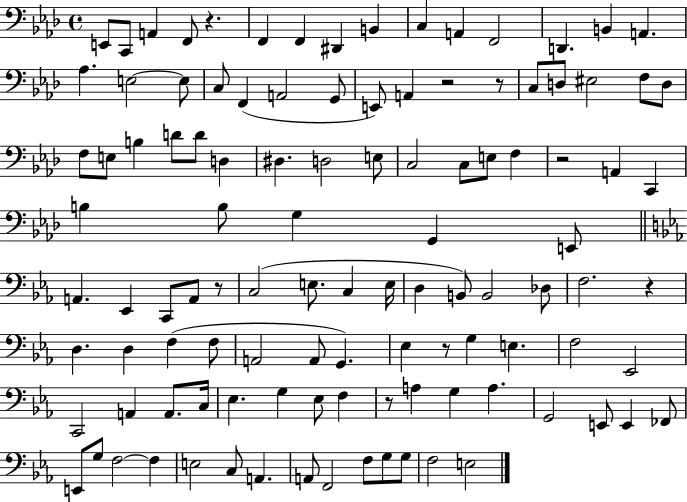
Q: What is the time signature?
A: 4/4